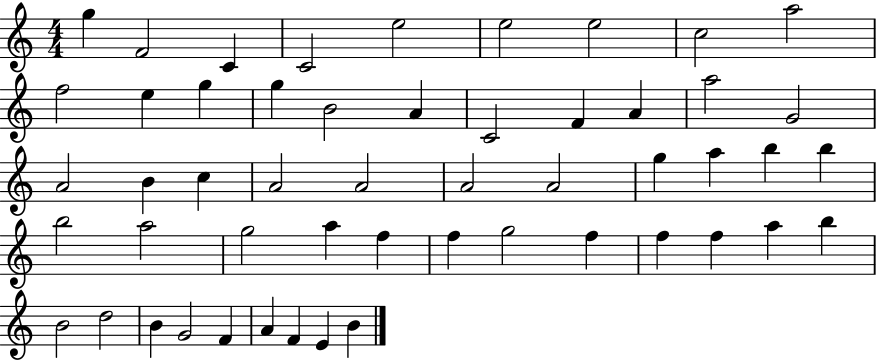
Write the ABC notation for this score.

X:1
T:
M:4/4
L:1/8
K:C
g2 F4 C2 | C4 e4 | e4 e4 | c4 a4 |
f4 e2 g2 | g2 B4 A2 | C4 F2 A2 | a4 G4 |
A4 B2 c2 | A4 A4 | A4 A4 | g2 a2 b2 b2 |
b4 a4 | g4 a2 f2 | f2 g4 f2 | f2 f2 a2 b2 |
B4 d4 | B2 G4 F2 | A2 F2 E2 B2 |]